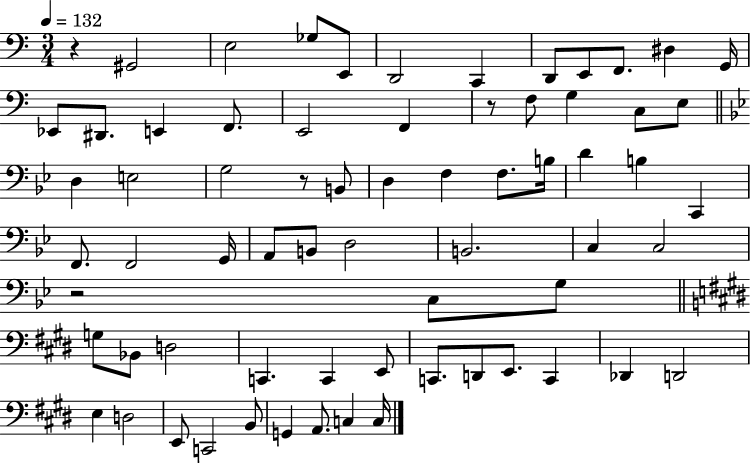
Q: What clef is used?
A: bass